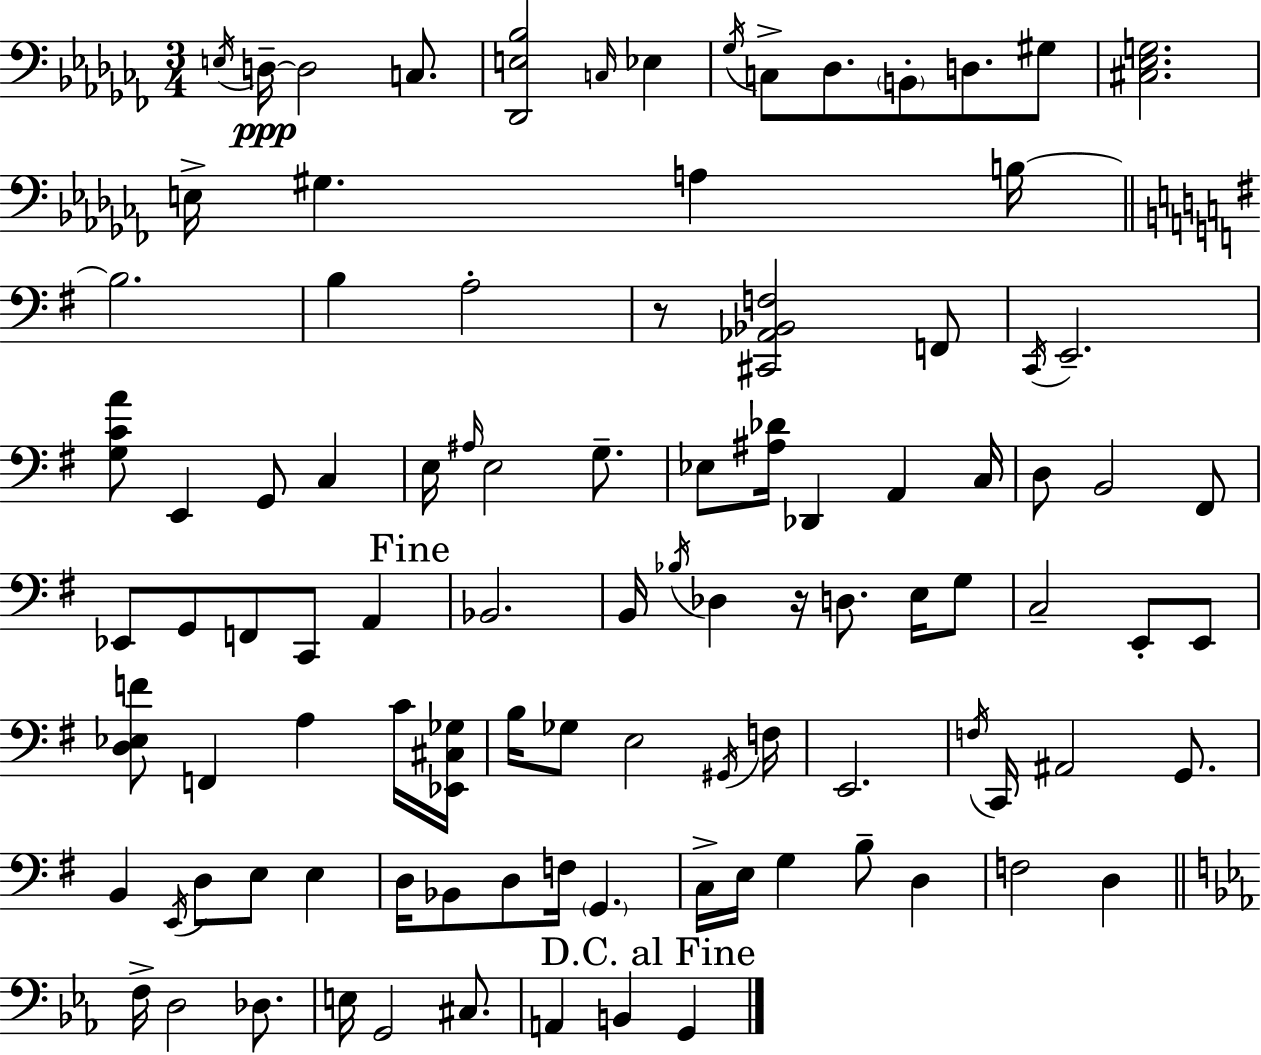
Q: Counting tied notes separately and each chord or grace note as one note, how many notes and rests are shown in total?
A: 99